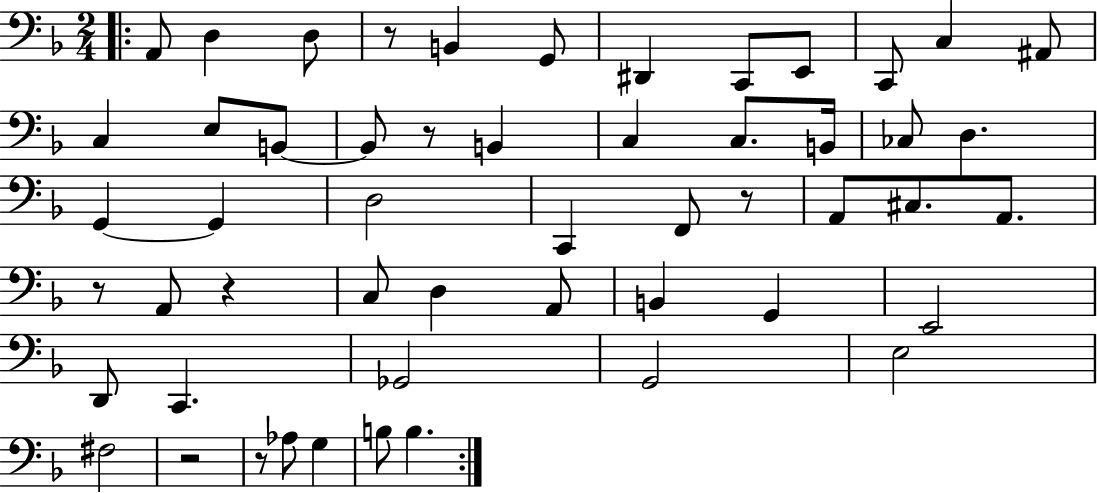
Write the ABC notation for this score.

X:1
T:
M:2/4
L:1/8
K:F clef=bass
|: A,, D,2 D, | z =B,,2 G,, | ^D,,2 C,, E,, | C,, C,2 ^A,, |
C,2 E, =B,,- | =B,, z =B,,2 | C,2 C,3/2 =B,,/2 | _C, D,3 |
G,,2- G,,2 | D,4 | C,,2 F,, z | A,, ^C,3/2 A,,3/2 |
z A,, z2 | C, D,2 A,, | =B,,2 G,,2 | E,,4 |
D,, C,,3 | _G,,4 | G,,4 | E,4 |
^F,4 | z4 | z _A, G,2 | =B, =B,3 :|